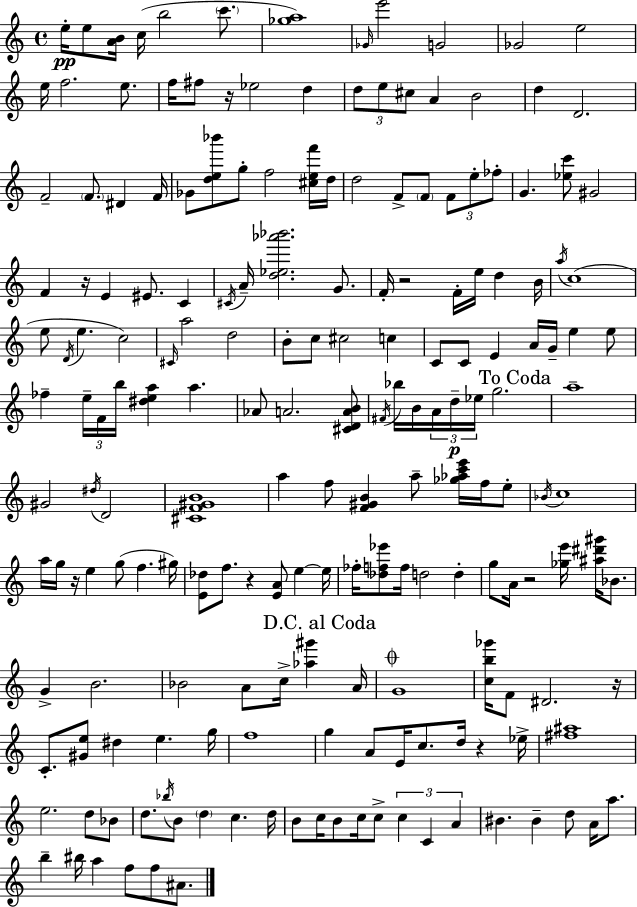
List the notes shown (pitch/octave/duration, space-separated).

E5/s E5/e [A4,B4]/s C5/s B5/h C6/e. [Gb5,A5]/w {Gb4/s} E6/h G4/h Gb4/h E5/h E5/s F5/h. E5/e. F5/s F#5/e R/s Eb5/h D5/q 3(D5/e E5/e C#5/e) A4/q B4/h D5/q D4/h. F4/h F4/e. D#4/q F4/s Gb4/e [D5,E5,Bb6]/e G5/e F5/h [C#5,E5,F6]/s D5/s D5/h F4/e F4/e 3(F4/e E5/e Fb5/e) G4/q. [Eb5,C6]/e G#4/h F4/q R/s E4/q E#4/e. C4/q {C#4/s} A4/s [D5,Eb5,Ab6,Bb6]/h. G4/e. F4/s R/h F4/s E5/s D5/q B4/s {A5/s} C5/w E5/e {D4/s} E5/q. C5/h {C#4/s} A5/h D5/h B4/e C5/e C#5/h C5/q C4/e C4/e E4/q A4/s G4/s E5/q E5/e Fb5/q 3(E5/s F4/s B5/s) [D#5,E5,A5]/q A5/q. Ab4/e A4/h. [C#4,D4,A4,B4]/e {F#4/s} Bb5/s B4/s 3(A4/s D5/s Eb5/s) G5/h. A5/w G#4/h {D#5/s} D4/h [C#4,F4,G#4,B4]/w A5/q F5/e [F4,G#4,B4]/q A5/e [Gb5,Ab5,C6,E6]/s F5/s E5/e {Bb4/s} C5/w A5/s G5/s R/s E5/q G5/e F5/q. G#5/s [E4,Db5]/e F5/e. R/q [E4,A4]/e E5/q E5/s Fb5/s [Db5,F5,Eb6]/e F5/s D5/h D5/q G5/e A4/s R/h [Gb5,E6]/s [A#5,D#6,G#6]/s Bb4/e. G4/q B4/h. Bb4/h A4/e C5/s [Ab5,G#6]/q A4/s G4/w [C5,B5,Gb6]/s F4/e D#4/h. R/s C4/e. [G#4,E5]/e D#5/q E5/q. G5/s F5/w G5/q A4/e E4/s C5/e. D5/s R/q Eb5/s [F#5,A#5]/w E5/h. D5/e Bb4/e D5/e. {Bb5/s} B4/e D5/q C5/q. D5/s B4/e C5/s B4/e C5/s C5/e 3(C5/q C4/q A4/q) B#4/q. B#4/q D5/e A4/s A5/e. B5/q B#5/s A5/q F5/e F5/e A#4/e.